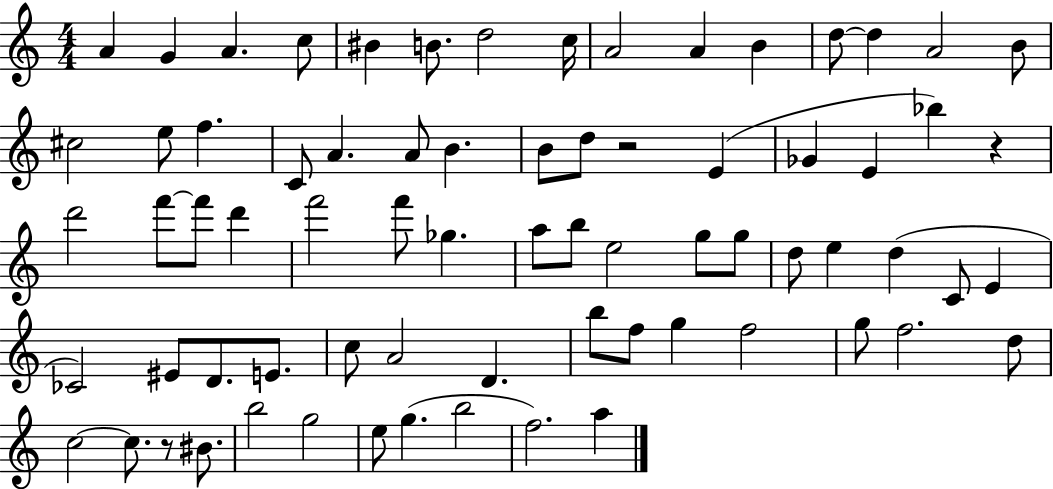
X:1
T:
M:4/4
L:1/8
K:C
A2 G2 A3 c | ^B2 =B3/2 d4 c/2 | A4 A2 B2 | d- d2 A4 B |
^c4 e f3 | C A3 A B3 | B d z4 (E2 | _G2 E2 _b2) z2 |
d'4 f'- f' d'2 | f'4 f' _g3 | a b e4 g g | d e2 (d2 C E2 |
_C4) ^E D3/2 =E3/2 | c A4 D3 | b f g2 f4 | g f6 d |
c4- c3/2 z ^B3/2 | b4 g4 | e (g3 b4 | f6) a2 |]